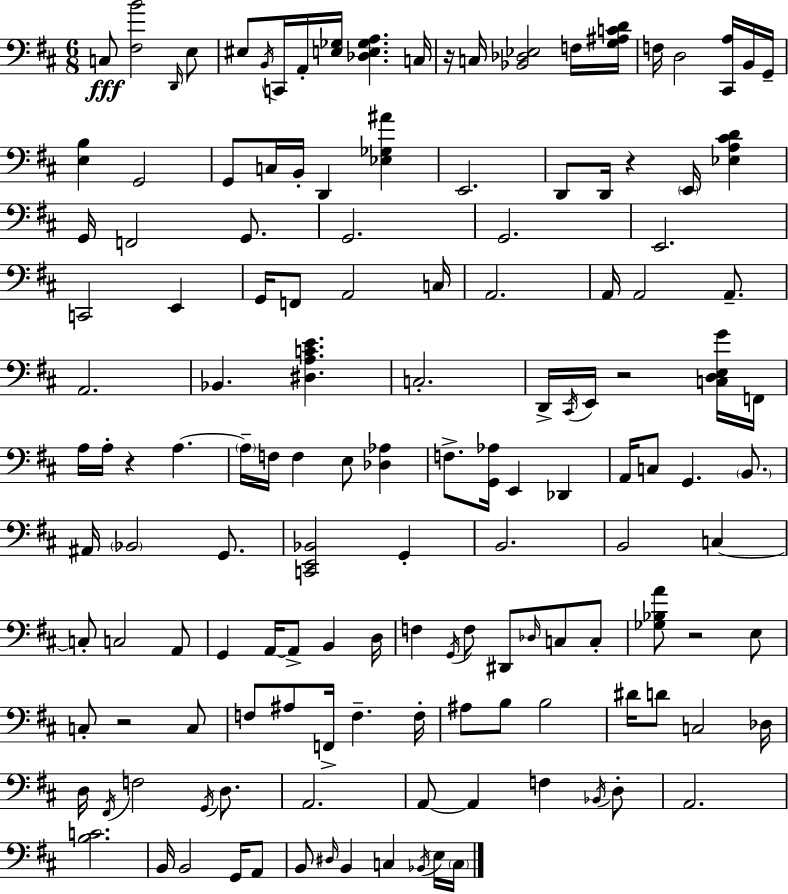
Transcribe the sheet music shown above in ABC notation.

X:1
T:
M:6/8
L:1/8
K:D clef=bass
!fff!=C, [F,B]4 {D,,/2} E, | ^E, {/B,,/2} =C,,/2 .A,,/2 [=E,_G,]/2 [_D,=E,_G,A,]3 =C,/2 | z/2 =C,/2 [_B,,_D,_E,]4 =F,/2 [G,^A,=C=D]/2 | =F,/2 D,4 [C,,A,]/2 B,,/2 !tenuto!G,,/2 |
[E,B,]2 G,,4 | G,, =C,/2 .B,,/2 D,,2 [_E,_G,^A]2 | E,,6 | D,, D,,/2 z2 E,,/2 [_E,A,CD]2 |
G,,/2 =F,,4 G,,3/2 | G,,6 | G,,6 | E,,6 |
=C,,4 E,,2 | G,,/2 =F,, A,,4 =C,/2 | A,,6 | A,,/2 A,,4 !tenuto!A,,3/2 |
A,,6 | _B,,3 [^D,A,=CE]3 | .=C,6 | !accent!D,,/2 {/C,,/2} E,,/2 z4 [=C,D,E,G]/2 =F,,/2 |
A,/2 .A,/2 z2 A,3- | !tenuto!A,/2 =F,/2 =F,2 E, [_D,_A,]2 | !accent!=F,3/2 [G,,_A,]/2 E,,2 _D,,2 | A,,/2 =C, G,,3 B,,3/2 |
^A,,/2 _B,,4 G,,3/2 | [=C,,E,,_B,,]4 .G,,2 | B,,6 | B,,4 =C,2- |
.=C, =C,4 A,, | G,,2 A,,/2- !accent!A,, B,,2 D,/2 | =F,2 {/G,,/2} =F, ^D,, {_D,/2} =C, .=C, | [_G,_B,A] z4 E, |
.=C, z4 =C, | =F, ^A, !accent!=F,,/2 !tenuto!=F,3 .=F,/2 | ^A, B, B,4 | ^D/2 =D =C,4 _D,/2 |
D,/2 {/F,,/2} =F,4 {/G,,/2} D,3/2 | A,,6 | A,,- A,,2 =F,2 {/_B,,/2} .D, | A,,6 |
[B,=C]6 | B,,/2 B,,4 G,,/2 A,, | B,, {^D,/2} B,,2 =C,2 {/_B,,/2} E,/2 =C,/2 |]